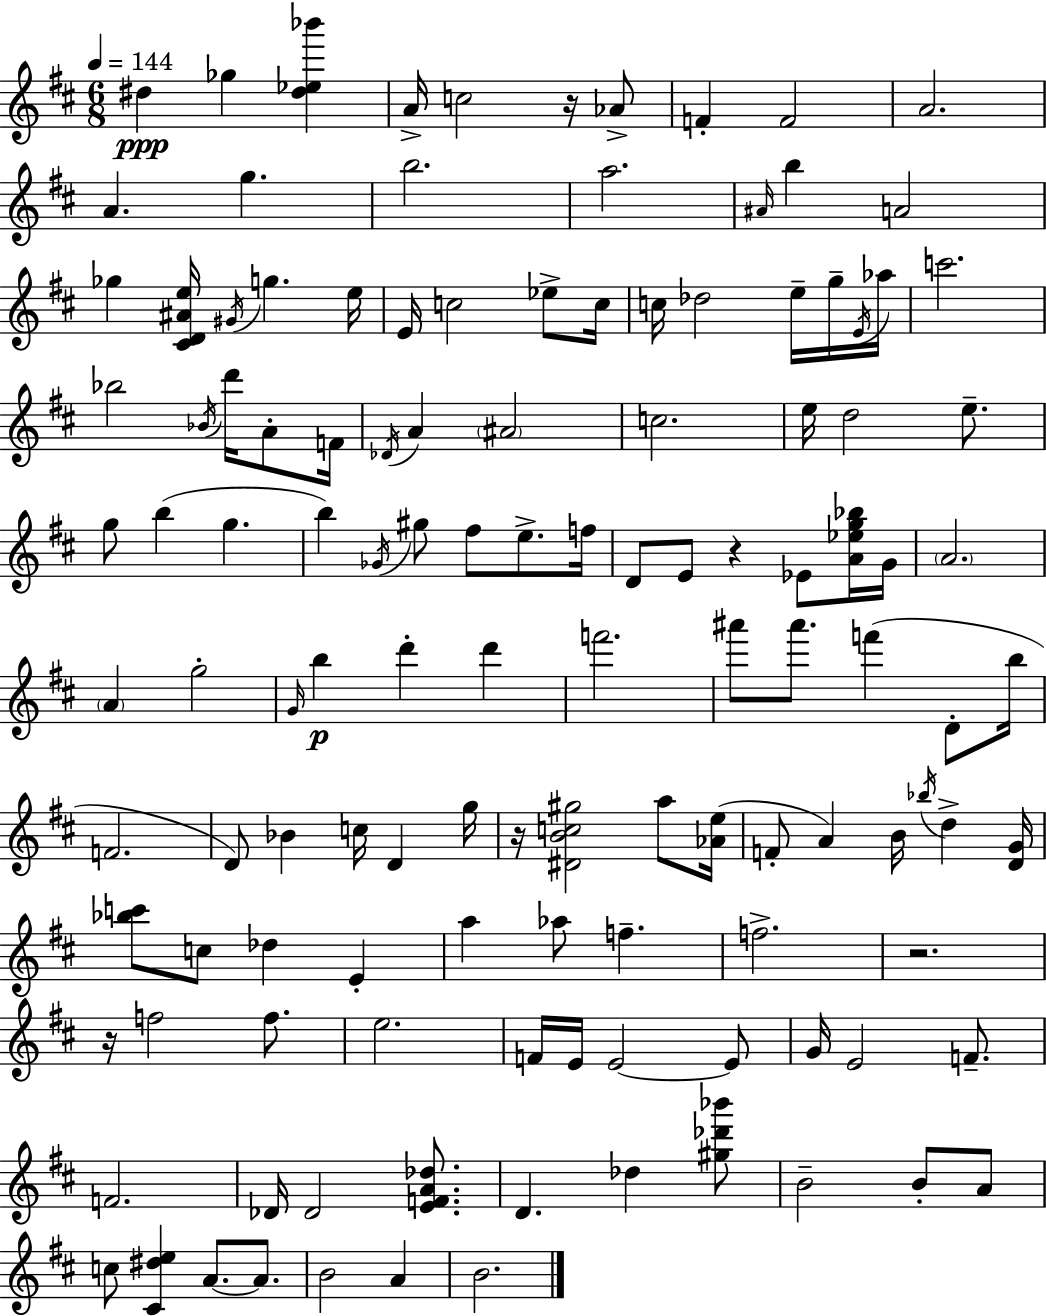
X:1
T:
M:6/8
L:1/8
Q:1/4=144
K:D
!ppp!^d2 _g2 [^d_e_b']2 | !accent!A/2 =c4 z/2 !accent!_A | .=F2 =F4 | A6 |
A3 g3 | b6 | a6 | {^A/2} b2 =A4 |
_g2 [CD^Ae]/2 {/^G/2} =g3 e/2 | E/2 =c4 !accent!_e =c/2 | =c/2 _d4 !tenuto!e/2 !tenuto!g/2 {/E/2} _a/2 | =c'6 |
_b4 {/_B/2} d'/2 .A =F/2 | {/_D/2} A2 ^A4 | =c6 | e/2 d4 !tenuto!e3/2 |
g (b2 g3 | b2) {/_G/2} ^g f !accent!e3/2 =f/2 | D E z2 _E [A_eg_b]/2 G/2 | A6 |
A2 .g4 | {G/2} !p!b2 .d'2 d'2 | =f'6 | ^a' ^a'3/2 (=f'2 .D b/2 |
=F6 | D) _B2 =c/2 D2 g/2 | z/2 [^DB=c^g]4 a ([_Ae]/2 | .=F A2) B/2 {/_b/2} !accent!d2 [DG]/2 |
[_b=c'] =c _d2 .E2 | a2 _a !tenuto!=f3 | !accent!=f6 | z6 |
z/2 =f4 =f3/2 | e6 | =F/2 E/2 E4- E | G/2 E4 !tenuto!=F3/2 |
=F6 | _D/2 _D4 [E=FA_d]3/2 | D3 _d2 [^g_d'_b'] | !tenuto!B4 .B A |
=c [^C^de]2 A3/2- A3/2 | B4 A2 | B6 |]